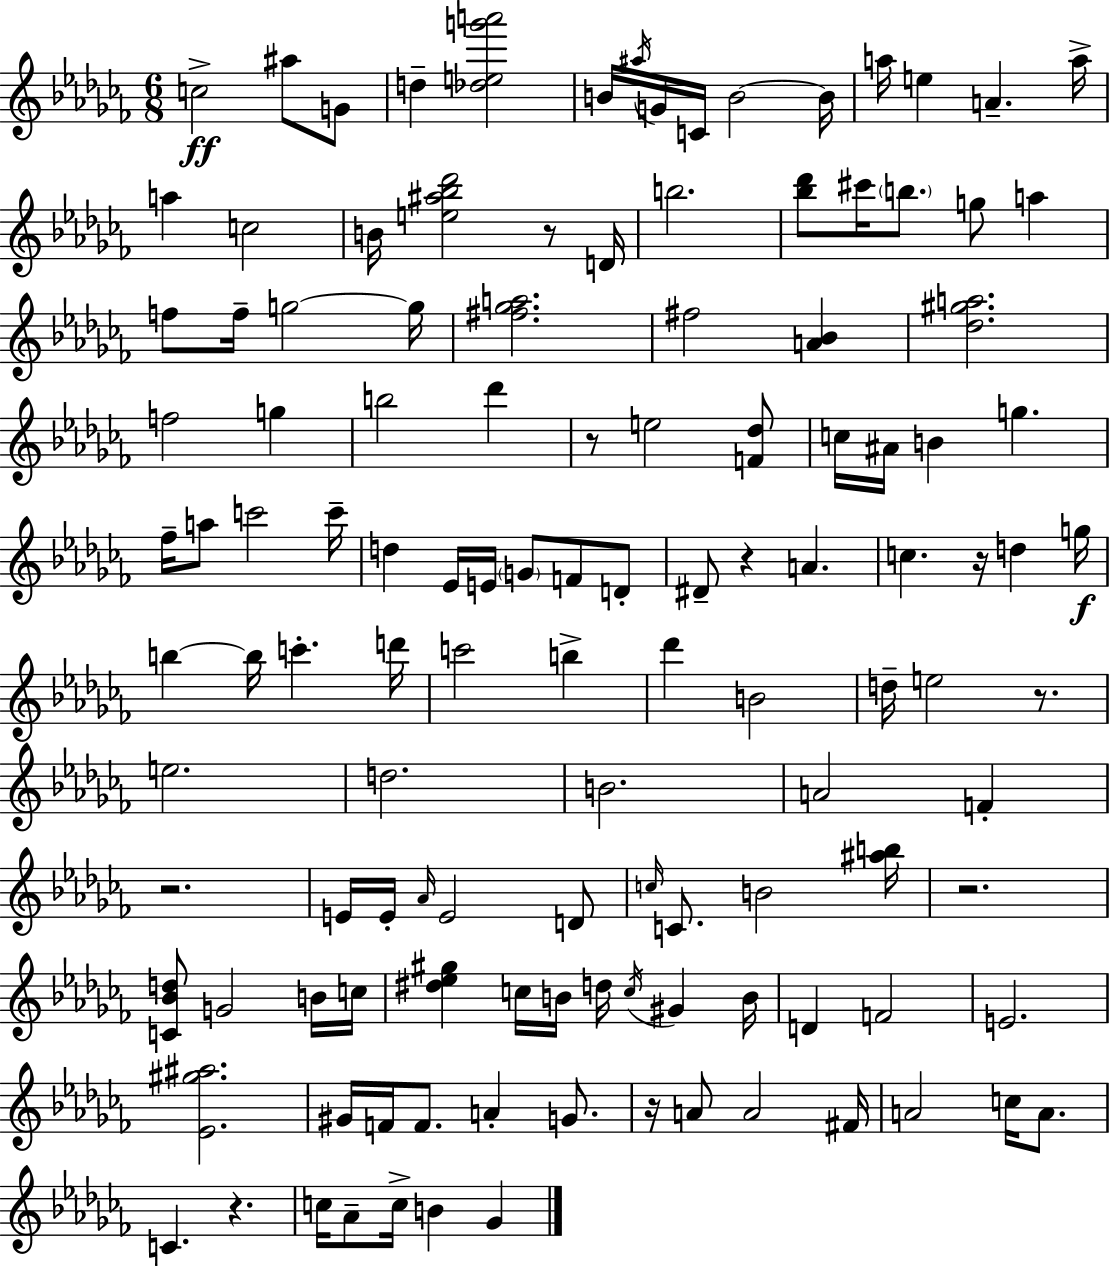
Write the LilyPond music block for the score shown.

{
  \clef treble
  \numericTimeSignature
  \time 6/8
  \key aes \minor
  c''2->\ff ais''8 g'8 | d''4-- <des'' e'' g''' a'''>2 | b'16 \acciaccatura { ais''16 } g'16 c'16 b'2~ b'16 | a''16 e''4 a'4.-- a''16-> | \break a''4 c''2 | b'16 <e'' ais'' bes'' des'''>2 r8 d'16 | b''2. | <bes'' des'''>8 cis'''16 \parenthesize b''8. g''8 a''4 | \break f''8 f''16-- g''2~ g''16 | <fis'' ges'' a''>2. | fis''2 <a' bes'>4 | <des'' gis'' a''>2. | \break f''2 g''4 | b''2 des'''4 | r8 e''2 <f' des''>8 | c''16 ais'16 b'4 g''4. | \break fes''16-- a''8 c'''2 c'''16-- | d''4 ees'16 e'16 \parenthesize g'8 f'8 d'8-. | dis'8-- r4 a'4. | c''4. r16 d''4 g''16\f | \break b''4~ b''16 c'''4.-. d'''16 | c'''2 b''4-> | des'''4 b'2 | d''16-- e''2 r8. | \break e''2. | d''2. | b'2. | a'2 f'4-. | \break r2. | e'16 e'16-. \grace { aes'16 } e'2 d'8 | \grace { c''16 } c'8. b'2 <ais'' b''>16 | r2. | \break <c' bes' d''>8 g'2 b'16 c''16 | <dis'' ees'' gis''>4 c''16 b'16 d''16 \acciaccatura { c''16 } gis'4 b'16 | d'4 f'2 | e'2. | \break <ees' gis'' ais''>2. | gis'16 f'16 f'8. a'4-. g'8. | r16 a'8 a'2 fis'16 | a'2 c''16 a'8. | \break c'4. r4. | c''16 aes'8-- c''16-> b'4 ges'4 | \bar "|."
}